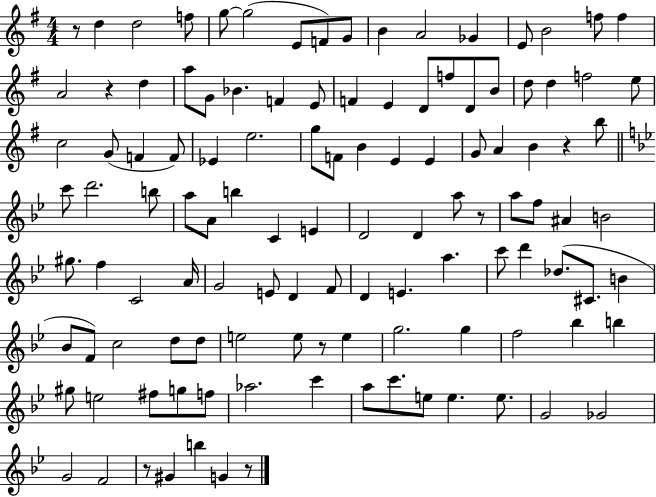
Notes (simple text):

R/e D5/q D5/h F5/e G5/e G5/h E4/e F4/e G4/e B4/q A4/h Gb4/q E4/e B4/h F5/e F5/q A4/h R/q D5/q A5/e G4/e Bb4/q. F4/q E4/e F4/q E4/q D4/e F5/e D4/e B4/e D5/e D5/q F5/h E5/e C5/h G4/e F4/q F4/e Eb4/q E5/h. G5/e F4/e B4/q E4/q E4/q G4/e A4/q B4/q R/q B5/e C6/e D6/h. B5/e A5/e A4/e B5/q C4/q E4/q D4/h D4/q A5/e R/e A5/e F5/e A#4/q B4/h G#5/e. F5/q C4/h A4/s G4/h E4/e D4/q F4/e D4/q E4/q. A5/q. C6/e D6/q Db5/e. C#4/e. B4/q Bb4/e F4/e C5/h D5/e D5/e E5/h E5/e R/e E5/q G5/h. G5/q F5/h Bb5/q B5/q G#5/e E5/h F#5/e G5/e F5/e Ab5/h. C6/q A5/e C6/e. E5/e E5/q. E5/e. G4/h Gb4/h G4/h F4/h R/e G#4/q B5/q G4/q R/e